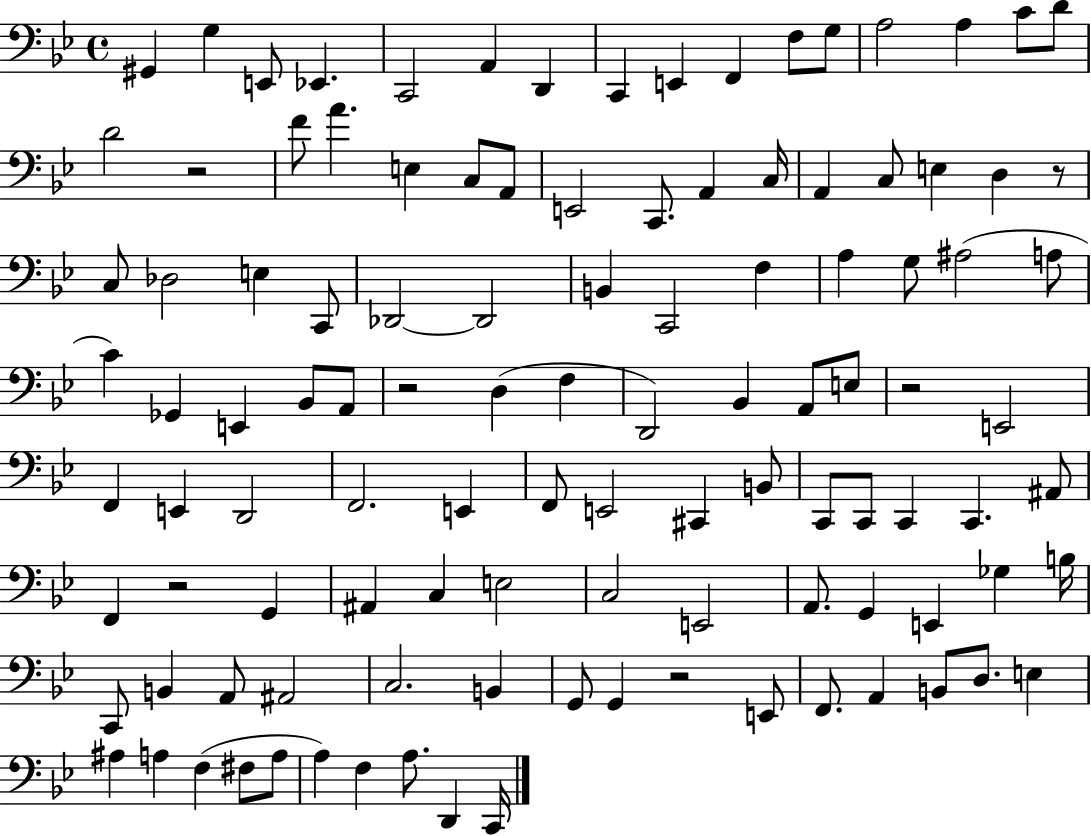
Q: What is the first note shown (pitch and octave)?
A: G#2